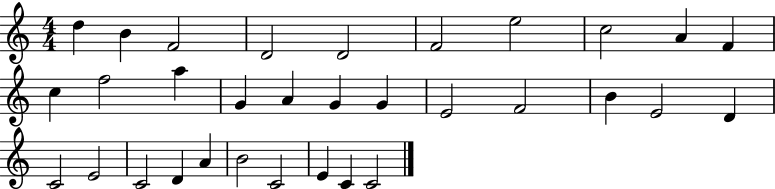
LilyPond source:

{
  \clef treble
  \numericTimeSignature
  \time 4/4
  \key c \major
  d''4 b'4 f'2 | d'2 d'2 | f'2 e''2 | c''2 a'4 f'4 | \break c''4 f''2 a''4 | g'4 a'4 g'4 g'4 | e'2 f'2 | b'4 e'2 d'4 | \break c'2 e'2 | c'2 d'4 a'4 | b'2 c'2 | e'4 c'4 c'2 | \break \bar "|."
}